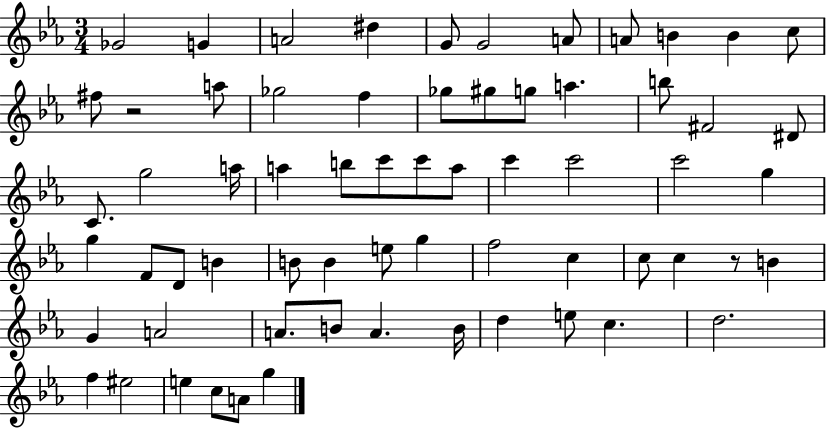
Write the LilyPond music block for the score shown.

{
  \clef treble
  \numericTimeSignature
  \time 3/4
  \key ees \major
  ges'2 g'4 | a'2 dis''4 | g'8 g'2 a'8 | a'8 b'4 b'4 c''8 | \break fis''8 r2 a''8 | ges''2 f''4 | ges''8 gis''8 g''8 a''4. | b''8 fis'2 dis'8 | \break c'8. g''2 a''16 | a''4 b''8 c'''8 c'''8 a''8 | c'''4 c'''2 | c'''2 g''4 | \break g''4 f'8 d'8 b'4 | b'8 b'4 e''8 g''4 | f''2 c''4 | c''8 c''4 r8 b'4 | \break g'4 a'2 | a'8. b'8 a'4. b'16 | d''4 e''8 c''4. | d''2. | \break f''4 eis''2 | e''4 c''8 a'8 g''4 | \bar "|."
}